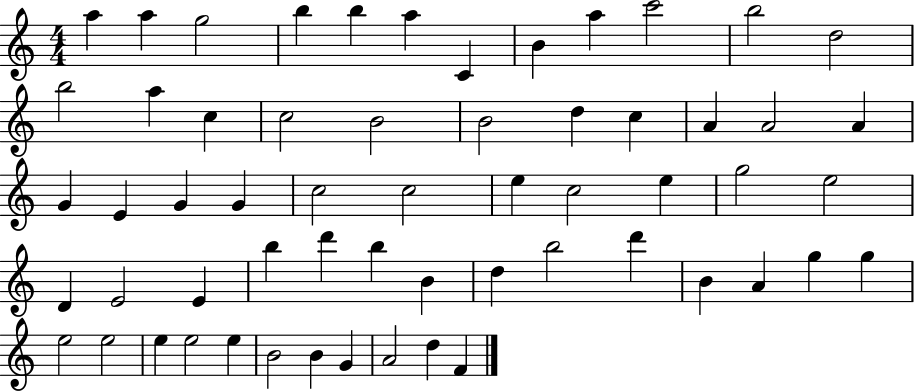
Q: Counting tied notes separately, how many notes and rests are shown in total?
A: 59